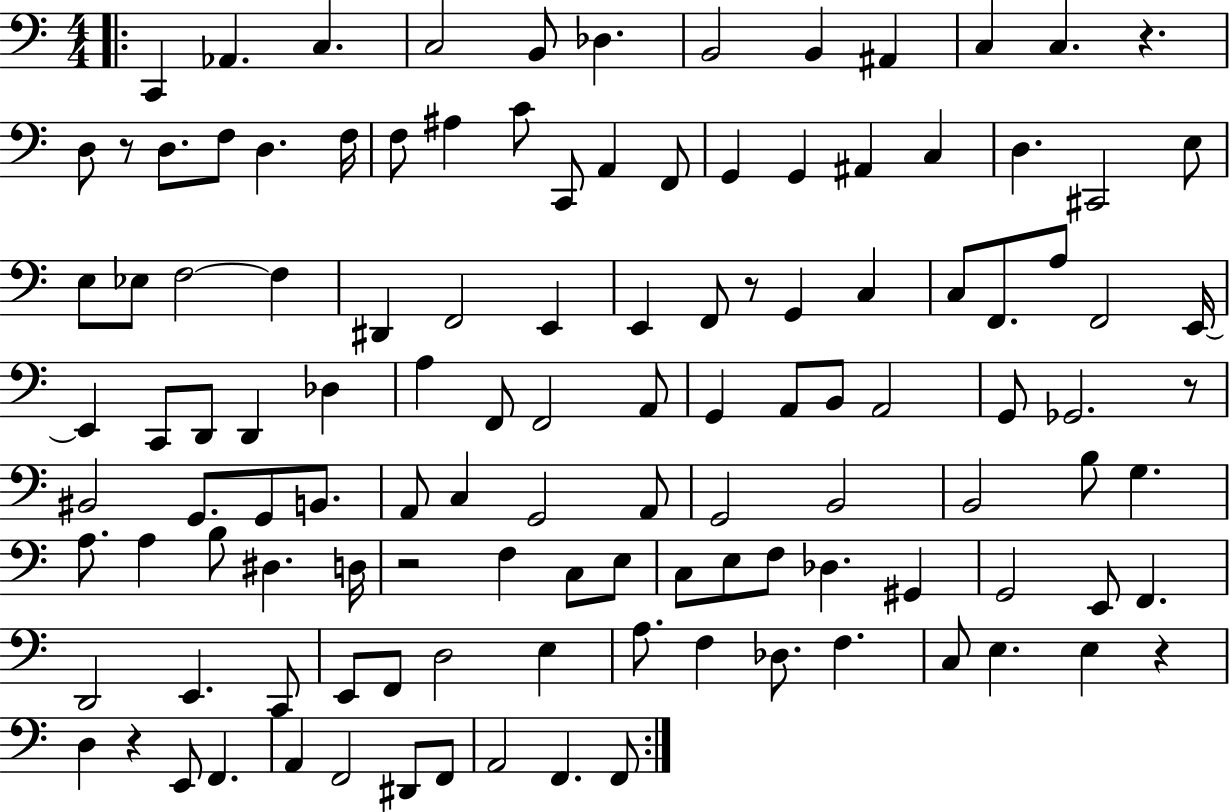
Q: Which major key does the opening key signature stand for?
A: C major